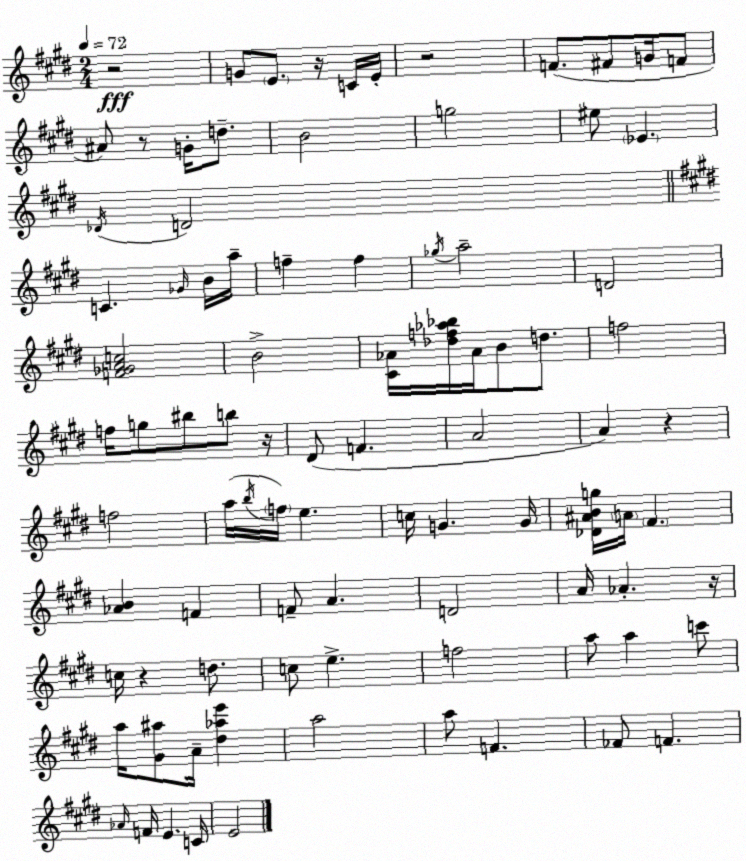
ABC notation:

X:1
T:
M:2/4
L:1/8
Q:1/4=72
K:E
!fff!z4 | =G E3/2 z/2 =C/2 .E/2 | z4 | (=F3/2 ^F =G/2 =F |
^A) z .=G/2 !tenuto!=d3/2 | B4 | =g4 | ^e _E3 |
{/_D/2} =D4 ||
K:E
=C3 {_G/2} B/2 !tenuto!a/2 | !tenuto!=f2 =f2 | {/_g/2} !tenuto!a4 | =D4 |
[=F_GA=c]4 | !accent!B4 | [C_A]/2 [_d=f_a_b]/2 _A/2 =B =d3/2 | =f4 |
=f/2 =g ^b =b z/2 | (D =F3 | A4 | A2) z2 |
=f4 | (a/2 {/b/2} =f/2) e3 | =c/2 =G3 =G/2 | [_D^AB=g]/2 =A/2 F3 |
[_AB]2 =F2 | !tenuto!=F A3 | =D4 | A/2 ._A3 z/2 |
=c/2 z2 =d3/2 | =c !accent!e3 | =f4 | a a2 =c' |
a/2 [G^a] !tenuto!=A/2 [d_ae']2 | a4 | a =F3 | _F =F3 |
{_A/2} =F/2 E3 =C/2 | E4 |]